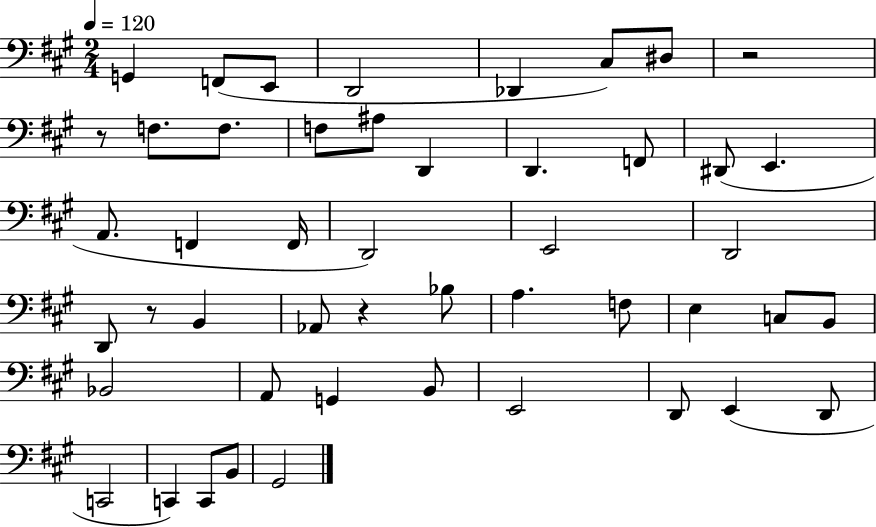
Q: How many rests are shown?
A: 4